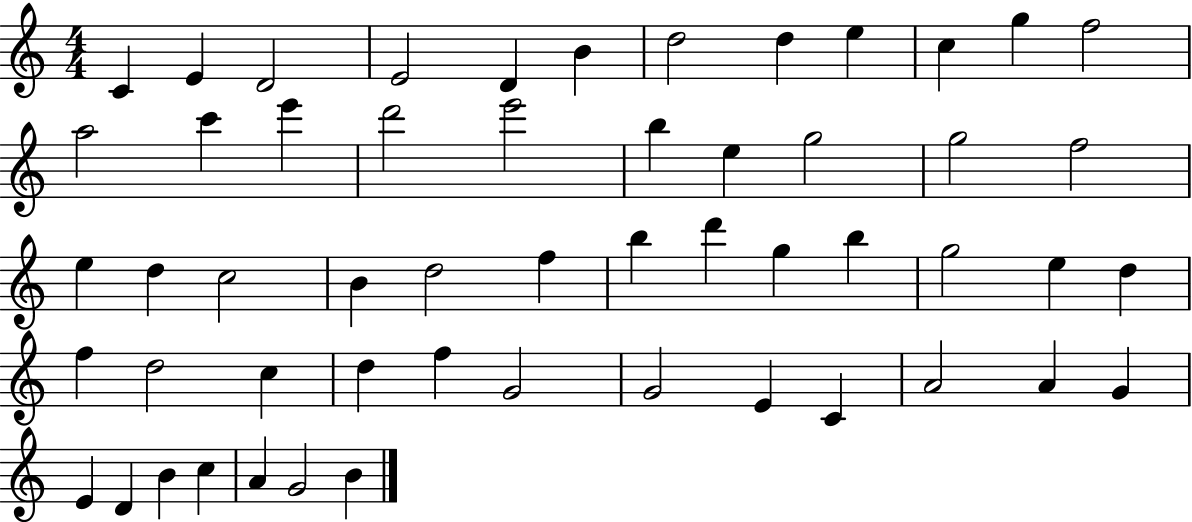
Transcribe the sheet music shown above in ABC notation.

X:1
T:
M:4/4
L:1/8
K:C
C2 E2 D4 | E4 D2 B2 | d4 d2 e2 | c2 g2 f4 |
a4 c'2 e'2 | d'4 e'4 | b2 e2 g4 | g4 f4 |
e2 d2 c4 | B2 d4 f2 | b2 d'2 g2 b2 | g4 e2 d2 |
f2 d4 c2 | d2 f2 G4 | G4 E2 C2 | A4 A2 G2 |
E2 D2 B2 c2 | A2 G4 B2 |]